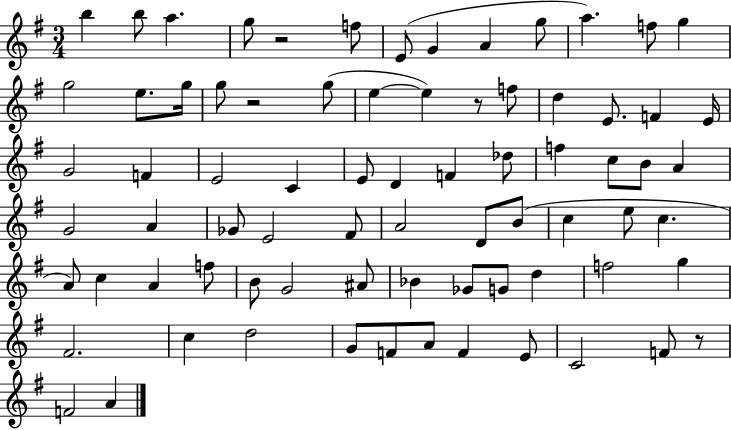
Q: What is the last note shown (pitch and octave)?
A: A4